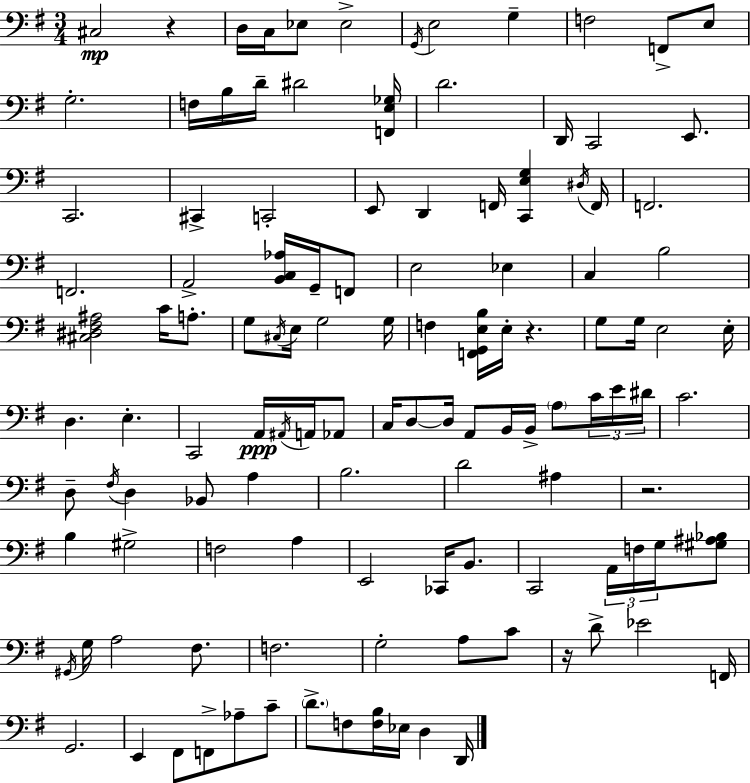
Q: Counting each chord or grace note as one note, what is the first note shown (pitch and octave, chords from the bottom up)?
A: C#3